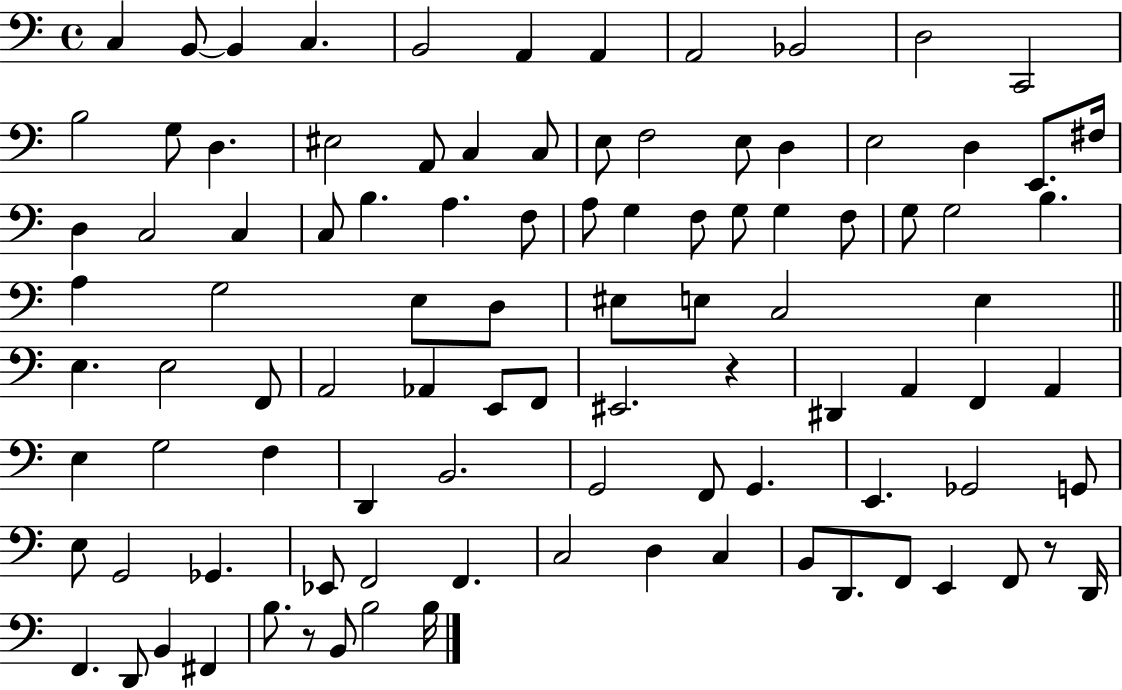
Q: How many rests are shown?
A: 3